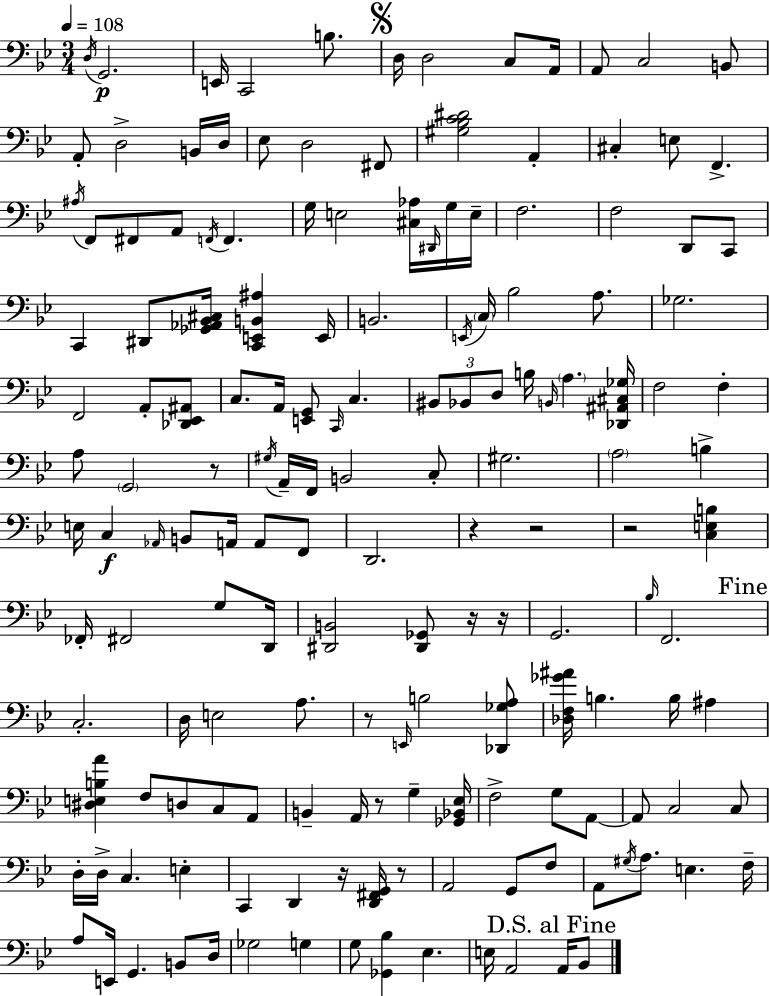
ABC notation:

X:1
T:
M:3/4
L:1/8
Q:1/4=108
K:Gm clef=bass
{/D,/2} !p!G,,6 | =E,,/2 C,,4 =B,3/2 !segno!| D,/2 D,4 C, A,,/2 | A,, C,4 =B,, |
.A,, !accent!D,4 =B,,/2 D,/2 | E, D,4 ^F,, | [^G,B,C^D]4 .A,,2 | .^C,2 =E, !accent!F,,3 |
{/^A,/2} F,, ^F,, =A,, {/=F,,/2} =F,,3 | G,/2 =E,4 [^C,_A,]/2 {^D,,/2} G,/2 !tenuto!=E,/2 | F,6 | F,4 D,, C,, |
C,,2 ^D,, [_G,,_A,,B,,^C,]/2 [=C,,=E,,=B,,^A,]2 =E,,/2 | =B,,6 | {/=E,,/2} C,/2 B,4 A,3/2 | _G,6 |
F,,4 .A,, [_D,,E,,^A,,] | C,3/2 A,,/2 [=E,,G,,] {C,,/2} C,3 | (3^B,, _B,, D, =B,/2 {=B,,/2} A,3 [_D,,^A,,^C,_G,]/2 | F,4 .F,2 |
A, G,,4 z | {/^G,/2} !tenuto!A,,/2 F,,/2 =B,,4 .C, | ^G,6 | A,4 !accent!=B,2 |
=E,/2 !f!C,2 {_A,,/2} =B,, =A,,/2 =A,, F,, | D,,6 | z2 z4 | z4 [C,=E,=B,]2 |
._F,,/2 ^F,,4 G, D,,/2 | [^D,,=B,,]4 [^D,,_G,,] z/2 z/2 | G,,6 | {B,/2} F,,6 "^Fine"|
.C,6 | D,/2 =E,4 A,3/2 | z {=E,,/2} =B,4 [_D,,_G,A,] | [_D,F,_G^A]/2 =B,3 =B,/2 ^A,2 |
[^D,=E,=B,A]2 F, =D, C, A,, | !tenuto!=B,,2 A,,/2 z !tenuto!G,2 [_G,,_B,,E,]/2 | !accent!F,4 G, A,,- | A,, C,4 C, |
.D,/2 !accent!D,/2 C,3 .=E,2 | C,,2 D,,2 z/2 [D,,^F,,G,,]/2 z | A,,4 G,, F, | A,, {/^G,/2} A,3/2 =E,3 !tenuto!F,/2 |
A, =E,,/2 G,,3 =B,, D,/2 | _G,4 =G,2 | G, [_G,,B,]2 E,3 | =E,/2 A,,4 A,,/2 B,, "^D.S. al Fine"|]